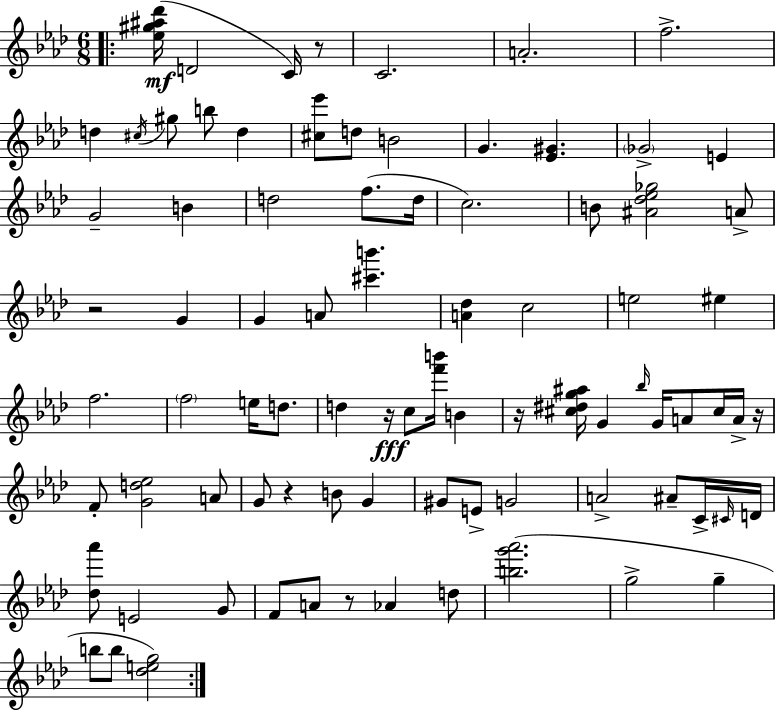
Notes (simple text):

[Eb5,G#5,A#5,Db6]/s D4/h C4/s R/e C4/h. A4/h. F5/h. D5/q {C#5/s} G#5/e B5/e D5/q [C#5,Eb6]/e D5/e B4/h G4/q. [Eb4,G#4]/q. Gb4/h E4/q G4/h B4/q D5/h F5/e. D5/s C5/h. B4/e [A#4,Db5,Eb5,Gb5]/h A4/e R/h G4/q G4/q A4/e [C#6,B6]/q. [A4,Db5]/q C5/h E5/h E#5/q F5/h. F5/h E5/s D5/e. D5/q R/s C5/e [F6,B6]/s B4/q R/s [C#5,D#5,G5,A#5]/s G4/q {Bb5/s} G4/s A4/e C#5/s A4/s R/s F4/e [G4,D5,Eb5]/h A4/e G4/e R/q B4/e G4/q G#4/e E4/e G4/h A4/h A#4/e C4/s {C#4/s} D4/s [Db5,Ab6]/e E4/h G4/e F4/e A4/e R/e Ab4/q D5/e [B5,G6,Ab6]/h. G5/h G5/q B5/e B5/e [Db5,E5,G5]/h